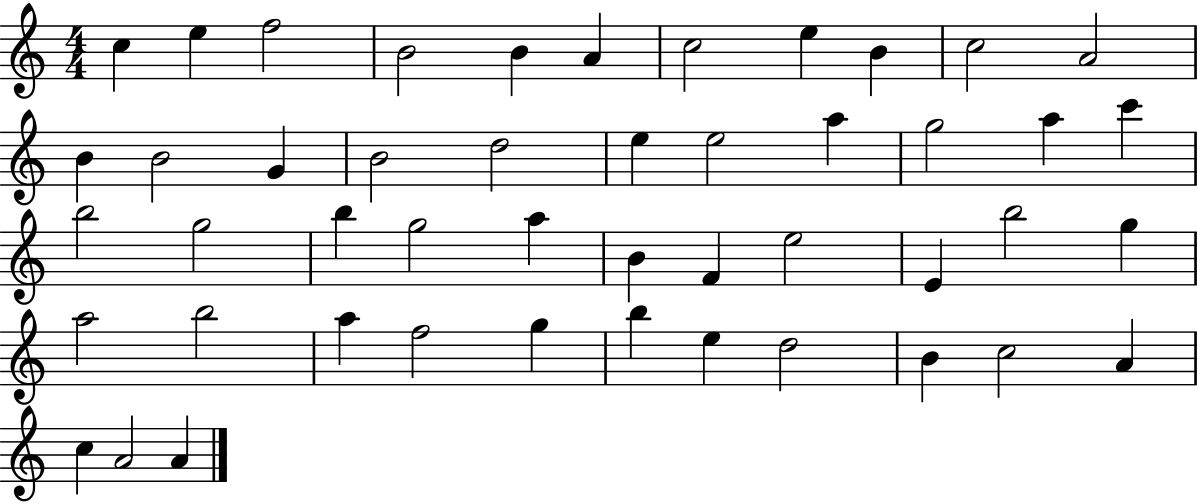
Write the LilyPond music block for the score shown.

{
  \clef treble
  \numericTimeSignature
  \time 4/4
  \key c \major
  c''4 e''4 f''2 | b'2 b'4 a'4 | c''2 e''4 b'4 | c''2 a'2 | \break b'4 b'2 g'4 | b'2 d''2 | e''4 e''2 a''4 | g''2 a''4 c'''4 | \break b''2 g''2 | b''4 g''2 a''4 | b'4 f'4 e''2 | e'4 b''2 g''4 | \break a''2 b''2 | a''4 f''2 g''4 | b''4 e''4 d''2 | b'4 c''2 a'4 | \break c''4 a'2 a'4 | \bar "|."
}